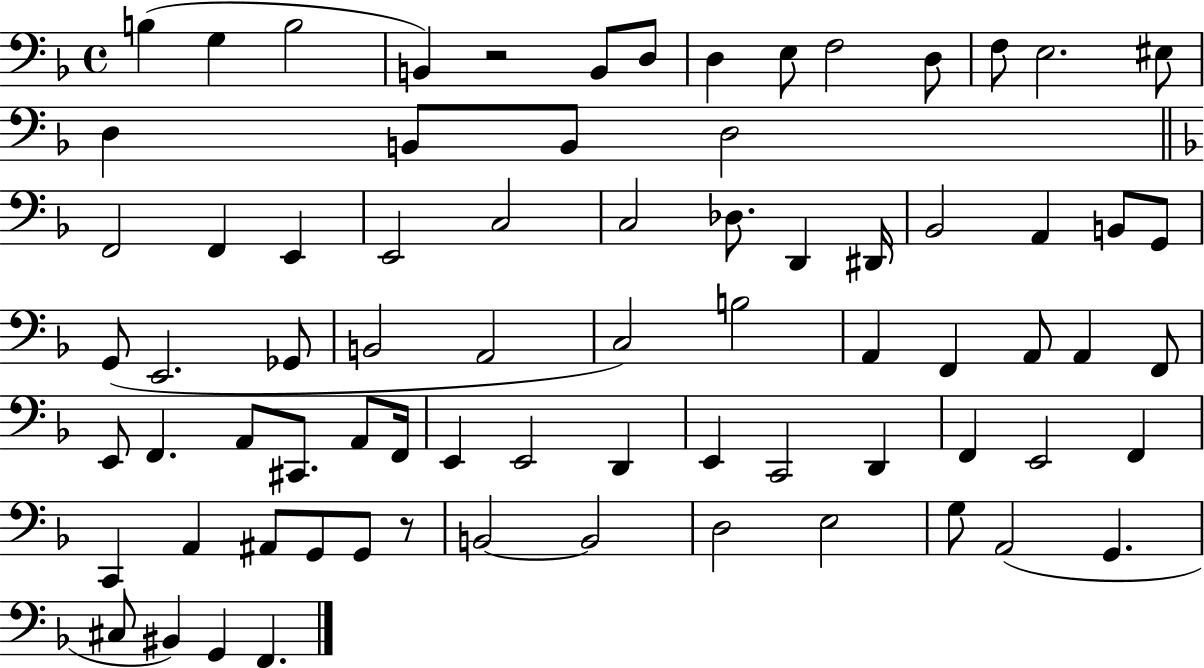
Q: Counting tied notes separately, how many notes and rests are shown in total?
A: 75